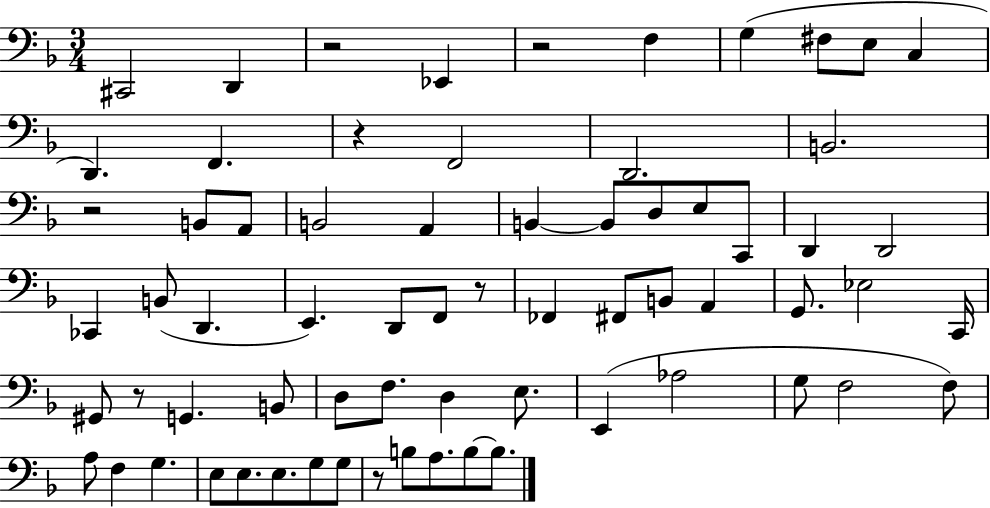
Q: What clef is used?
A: bass